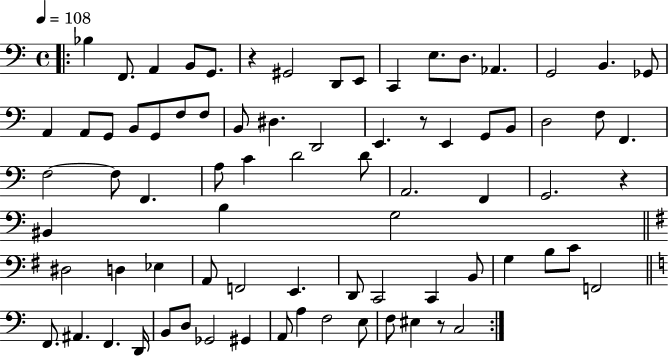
Bb3/q F2/e. A2/q B2/e G2/e. R/q G#2/h D2/e E2/e C2/q E3/e. D3/e. Ab2/q. G2/h B2/q. Gb2/e A2/q A2/e G2/e B2/e G2/e F3/e F3/e B2/e D#3/q. D2/h E2/q. R/e E2/q G2/e B2/e D3/h F3/e F2/q. F3/h F3/e F2/q. A3/e C4/q D4/h D4/e A2/h. F2/q G2/h. R/q B#2/q B3/q G3/h D#3/h D3/q Eb3/q A2/e F2/h E2/q. D2/e C2/h C2/q B2/e G3/q B3/e C4/e F2/h F2/e. A#2/q. F2/q. D2/s B2/e D3/e Gb2/h G#2/q A2/e A3/q F3/h E3/e F3/e E#3/q R/e C3/h